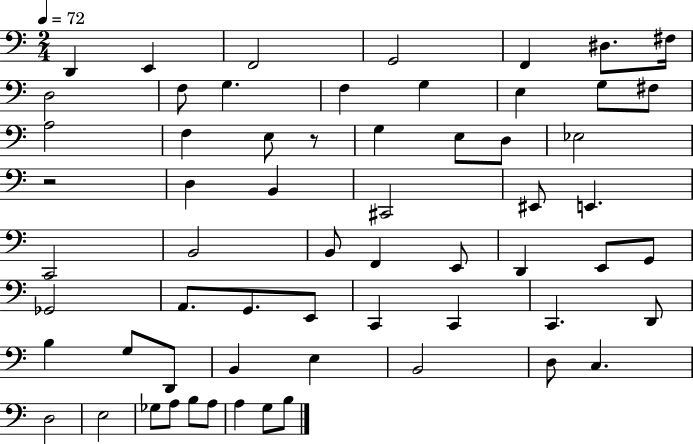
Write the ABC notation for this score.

X:1
T:
M:2/4
L:1/8
Q:1/4=72
K:C clef=bass
D,,2 E,,2 | F,,4 | G,,4 | F,,2 ^D,3/2 ^F,/2 |
D,4 | F, G,3 | F,2 G,2 | E,2 G, ^F, |
A,4 | F,2 E, z | G,2 E, D, | _E,4 |
z4 | D,2 B,,2 | ^C,,4 | ^E,, =E,,3 |
C,,4 | B,,4 | B,, F,,2 E,, | D,,2 E,, G,, |
_G,,4 | A,,3/2 G,,3/2 E,, | C,,2 C,,2 | C,,3 D,, |
B,2 G, D,, | B,,2 E,2 | B,,4 | D, C,3 |
D,4 | E,4 | _G, A, B, A, | A,2 G, B, |]